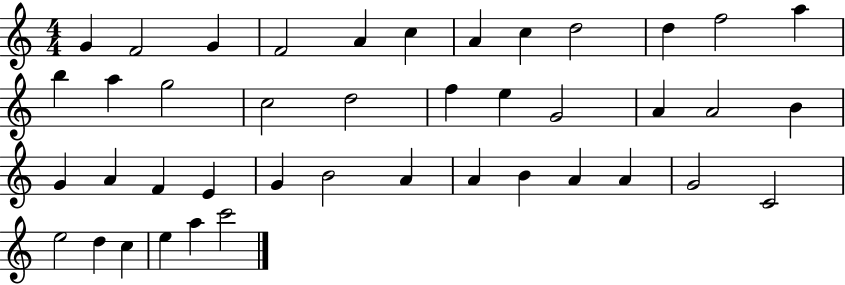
{
  \clef treble
  \numericTimeSignature
  \time 4/4
  \key c \major
  g'4 f'2 g'4 | f'2 a'4 c''4 | a'4 c''4 d''2 | d''4 f''2 a''4 | \break b''4 a''4 g''2 | c''2 d''2 | f''4 e''4 g'2 | a'4 a'2 b'4 | \break g'4 a'4 f'4 e'4 | g'4 b'2 a'4 | a'4 b'4 a'4 a'4 | g'2 c'2 | \break e''2 d''4 c''4 | e''4 a''4 c'''2 | \bar "|."
}